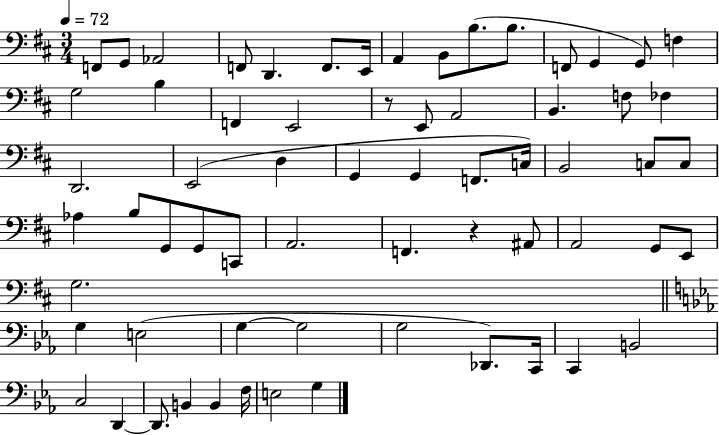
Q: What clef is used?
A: bass